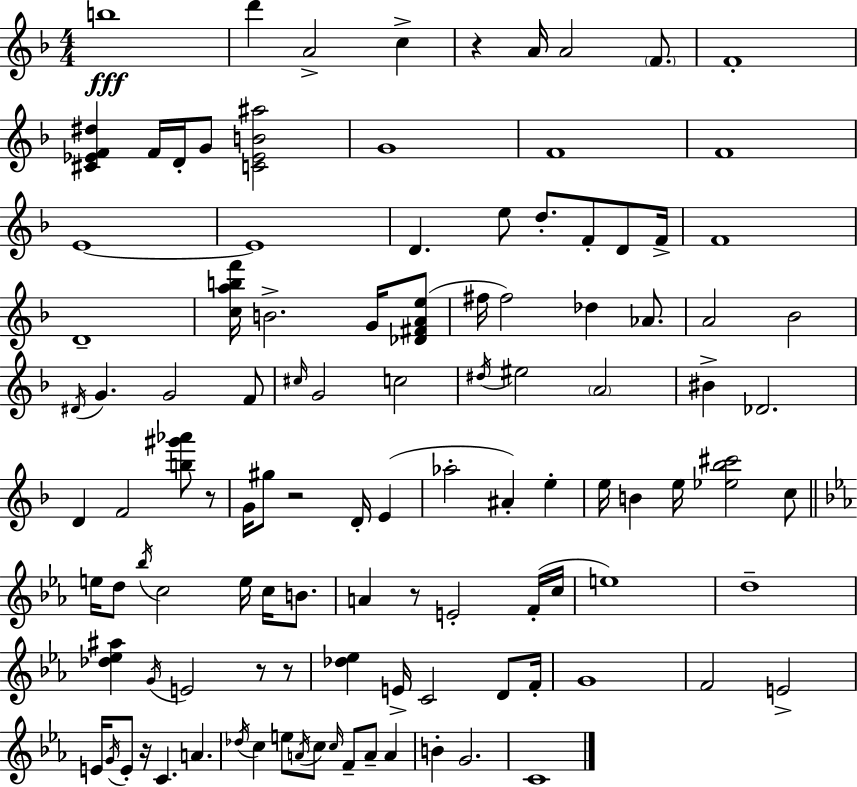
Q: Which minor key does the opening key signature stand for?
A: D minor